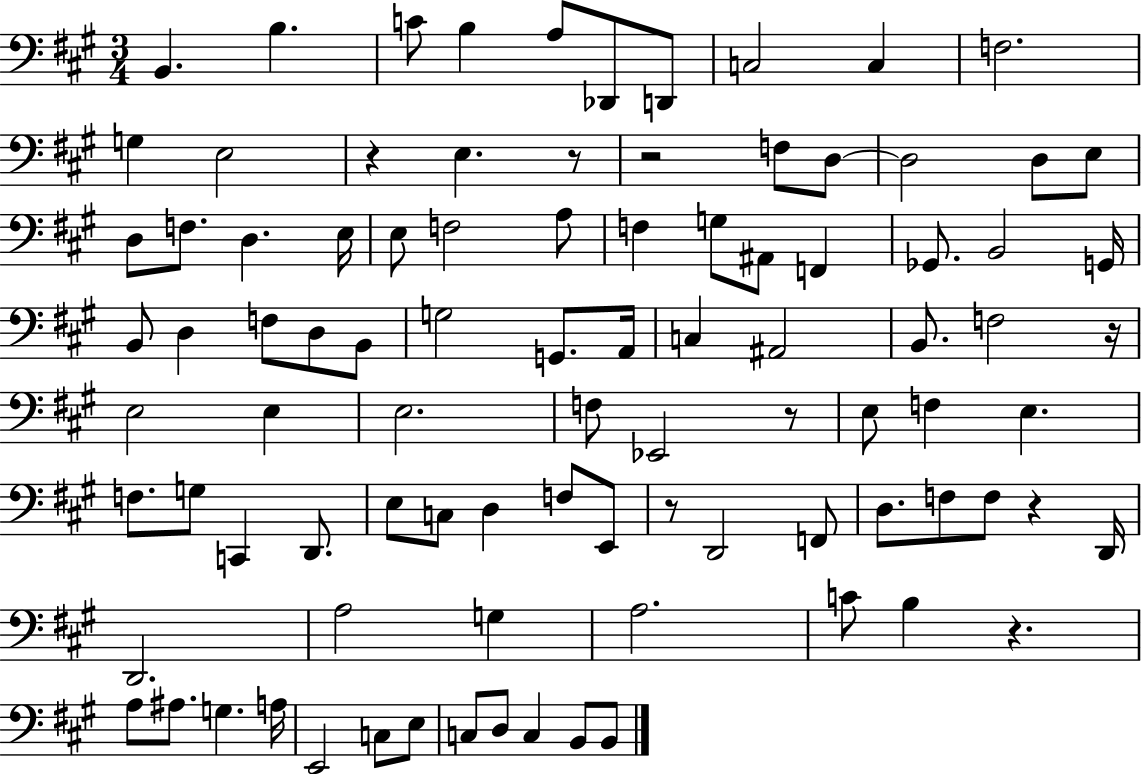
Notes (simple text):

B2/q. B3/q. C4/e B3/q A3/e Db2/e D2/e C3/h C3/q F3/h. G3/q E3/h R/q E3/q. R/e R/h F3/e D3/e D3/h D3/e E3/e D3/e F3/e. D3/q. E3/s E3/e F3/h A3/e F3/q G3/e A#2/e F2/q Gb2/e. B2/h G2/s B2/e D3/q F3/e D3/e B2/e G3/h G2/e. A2/s C3/q A#2/h B2/e. F3/h R/s E3/h E3/q E3/h. F3/e Eb2/h R/e E3/e F3/q E3/q. F3/e. G3/e C2/q D2/e. E3/e C3/e D3/q F3/e E2/e R/e D2/h F2/e D3/e. F3/e F3/e R/q D2/s D2/h. A3/h G3/q A3/h. C4/e B3/q R/q. A3/e A#3/e. G3/q. A3/s E2/h C3/e E3/e C3/e D3/e C3/q B2/e B2/e